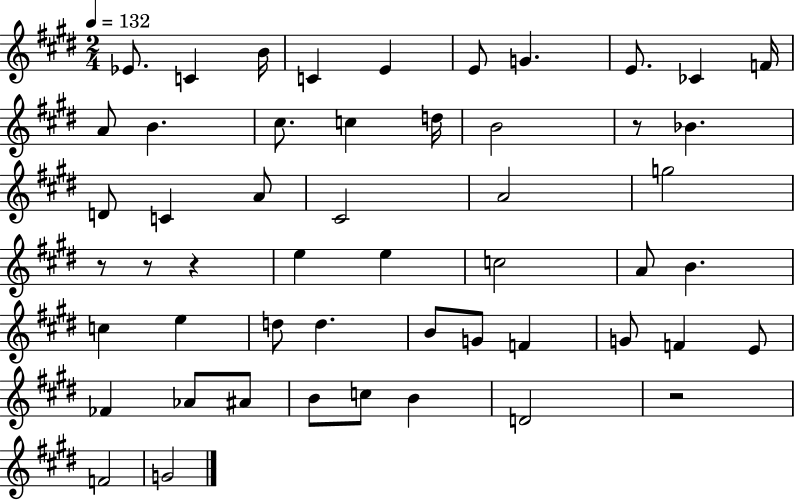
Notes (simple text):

Eb4/e. C4/q B4/s C4/q E4/q E4/e G4/q. E4/e. Cb4/q F4/s A4/e B4/q. C#5/e. C5/q D5/s B4/h R/e Bb4/q. D4/e C4/q A4/e C#4/h A4/h G5/h R/e R/e R/q E5/q E5/q C5/h A4/e B4/q. C5/q E5/q D5/e D5/q. B4/e G4/e F4/q G4/e F4/q E4/e Fb4/q Ab4/e A#4/e B4/e C5/e B4/q D4/h R/h F4/h G4/h